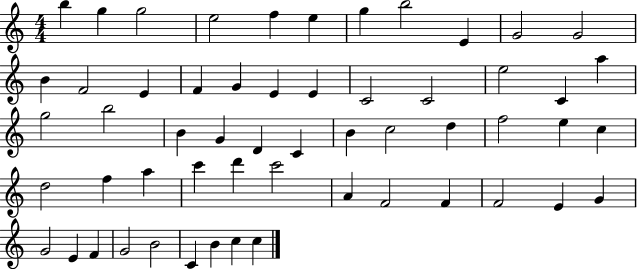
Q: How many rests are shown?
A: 0